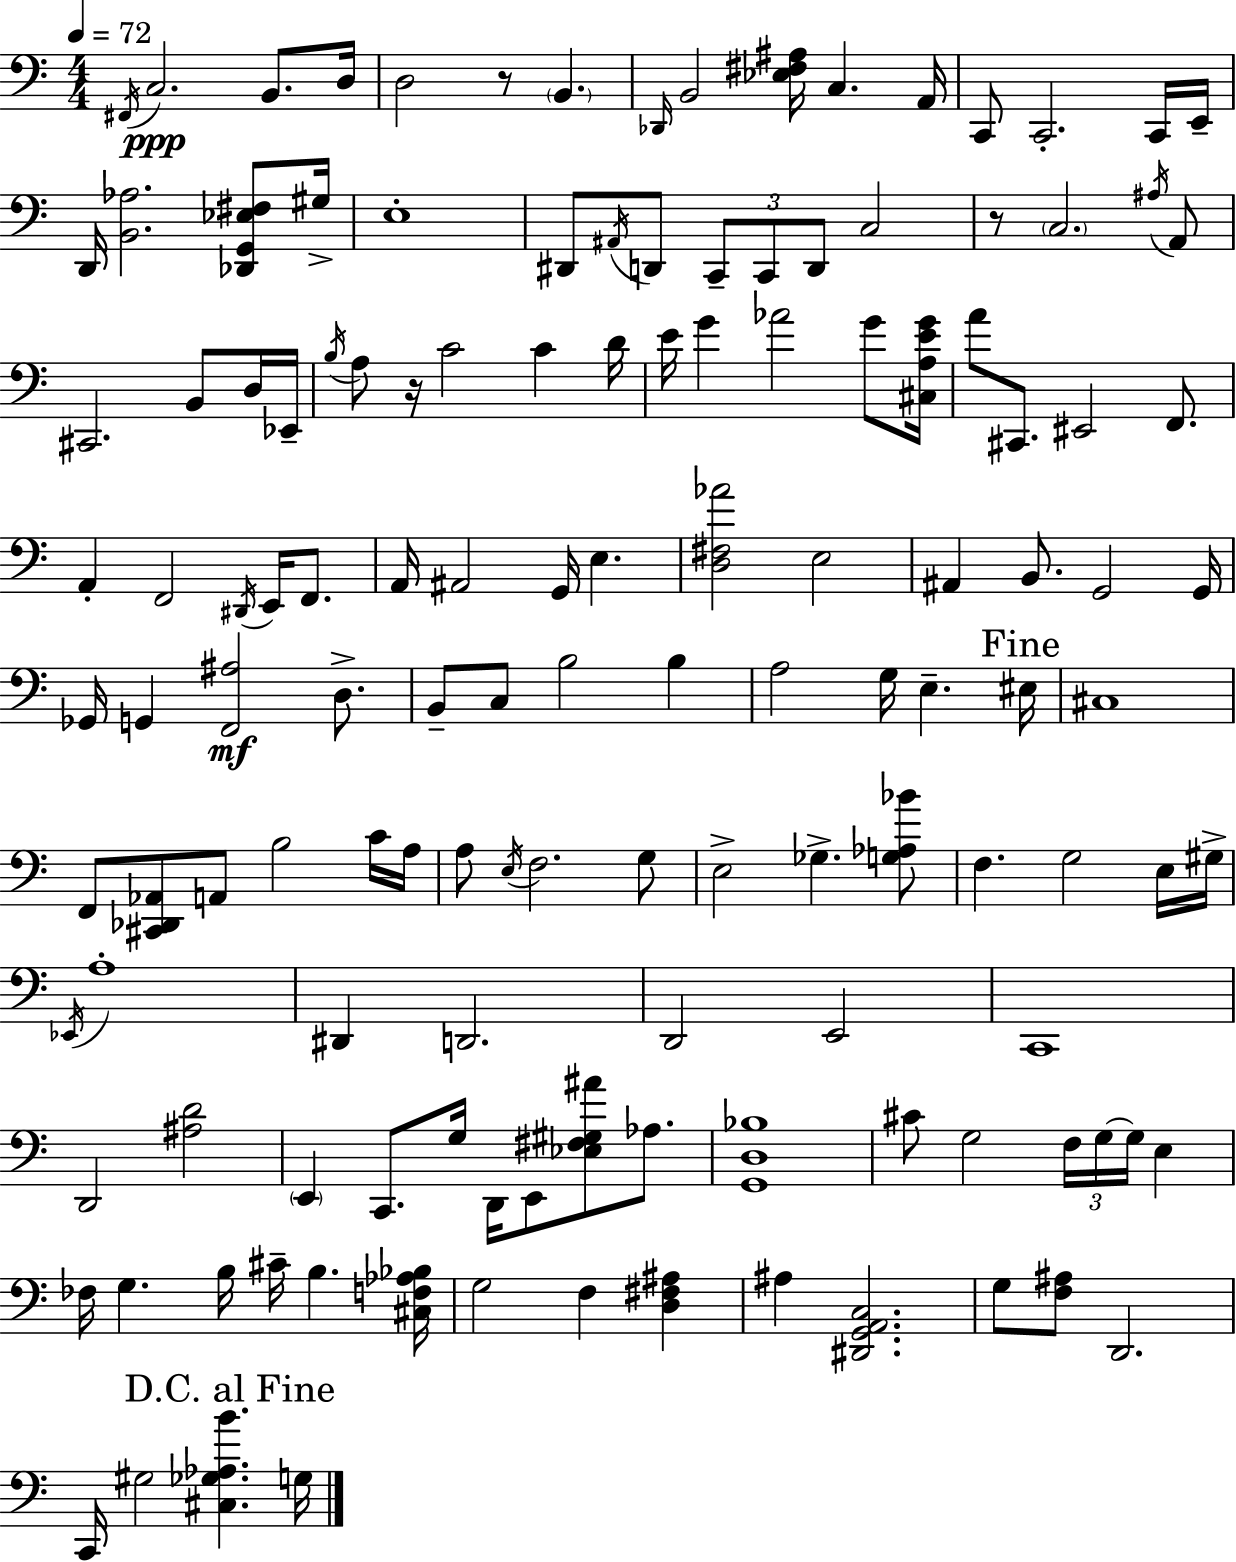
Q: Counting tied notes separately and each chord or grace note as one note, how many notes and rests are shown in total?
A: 137